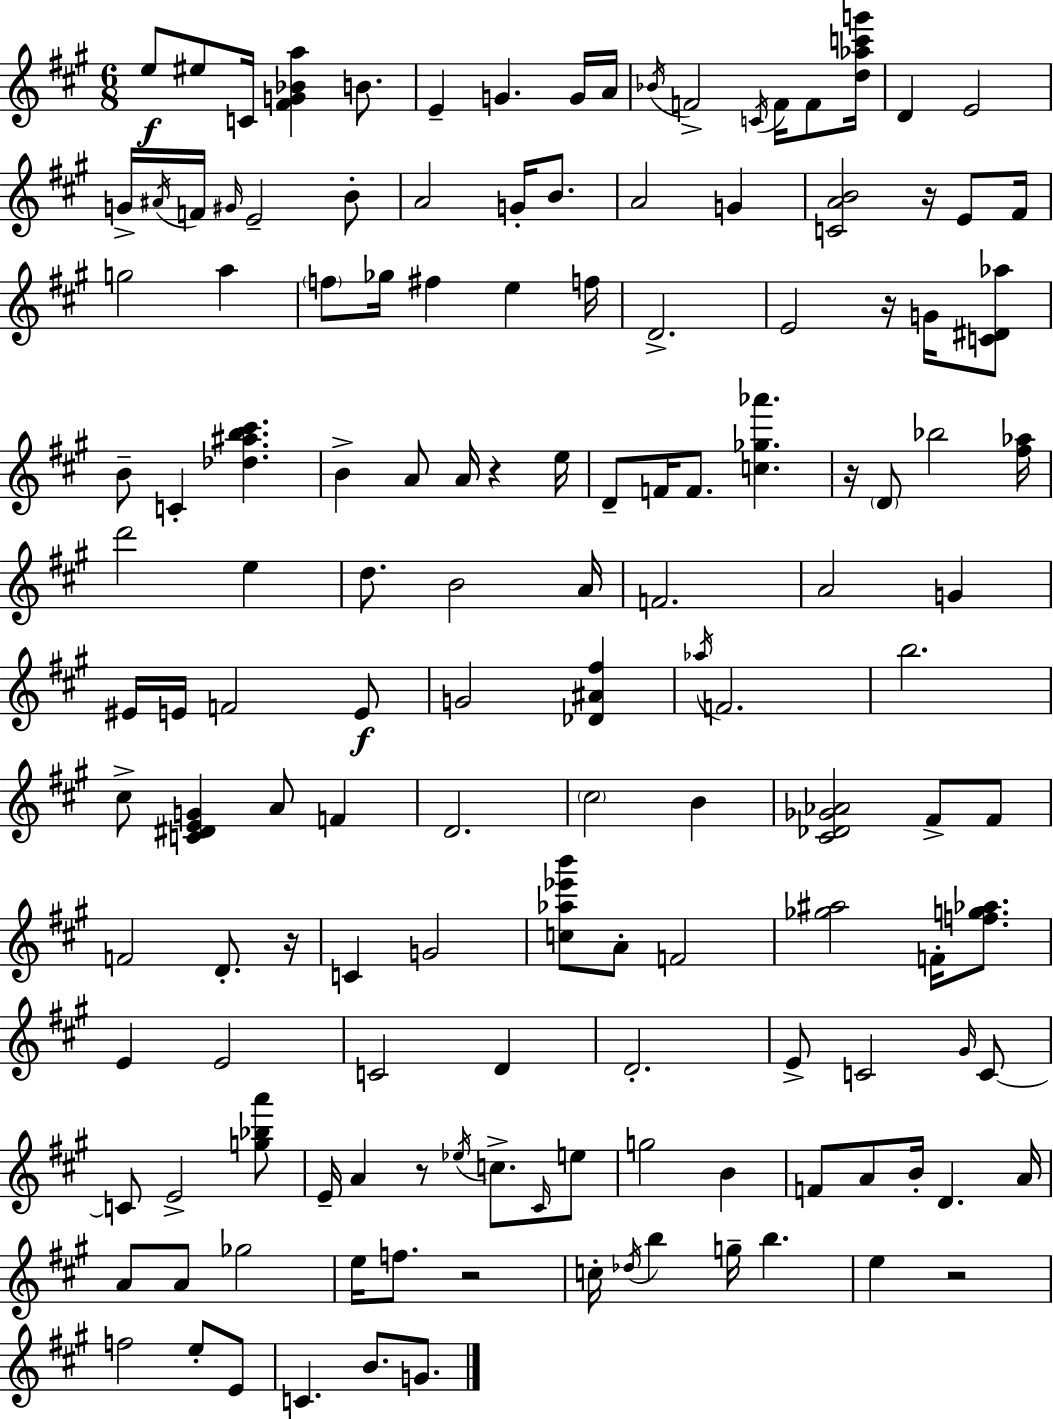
X:1
T:
M:6/8
L:1/8
K:A
!f!e ^e =C/2 [F=G_Ba]2 =B3/2 | !tenuto!E2 =G3 =G/2 A/2 | {/_B/2} !accent!=F4 {/=C/2} =F/2 =F [d_a=c'=g']/2 | D2 E4 |
!accent!=G/2 {/^A/2} =F/2 {^G/2} !tenuto!E4 .B | A4 .=G/2 B3/2 | A4 =G2 | [=CAB]4 z/2 E F/2 |
=g4 a2 | =f _g/2 ^f2 e2 =f/2 | !accent!D6 | E4 z/2 =G/2 [=C^D_a] |
!tenuto!B .=C2 [_d^ab^c']3 | !accent!B2 A A/2 z2 e/2 | !tenuto!D =F/2 =F3/2 [=c_g_a']3 | z/2 D _b4 [f_a]/2 |
d'4 e2 | d3/2 B4 A/2 | =F6 | A4 =G2 |
^E/2 =E/2 =F4 !f!=E | =G4 [_D^Af]2 | {/_a/2} =F6 | b6 |
!accent!c [=C^DE=G]2 A =F2 | D6 | c4 B2 | [C_D_G_A]4 !accent!F F |
=F4 .D3/2 z/2 | =C2 =G4 | [=c_a_e'b'] .=A =F4 | [_g^a]4 .=F/2 [=f=g_a]3/2 |
E2 E4 | =C4 D2 | .D6 | !accent!E =C4 {G/2} =C- |
=C !accent!E4 [=g_ba'] | !tenuto!E/2 A2 z {/_e/2} !accent!=c3/2 {^C/2} =e | =g4 B2 | =F A .B/2 D3 A/2 |
A A _g4 | e/2 =f3/2 z4 | .=c/2 {/_d/2} b2 !tenuto!=g/2 b3 | e2 z4 |
=f4 .e E | =C3 B3/2 =G3/2 |]